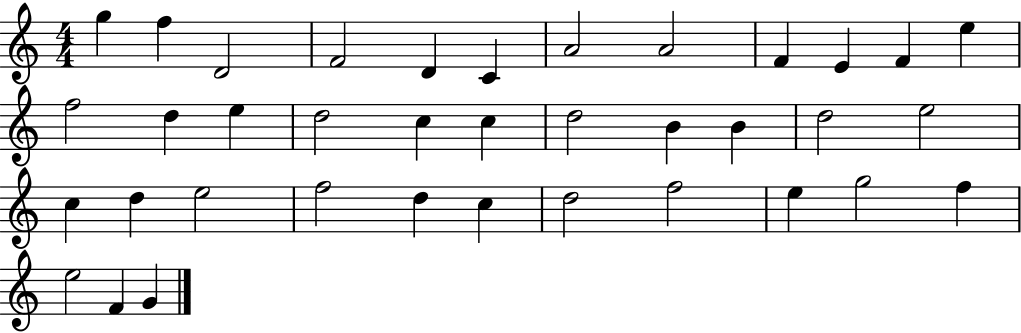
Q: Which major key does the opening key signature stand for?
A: C major